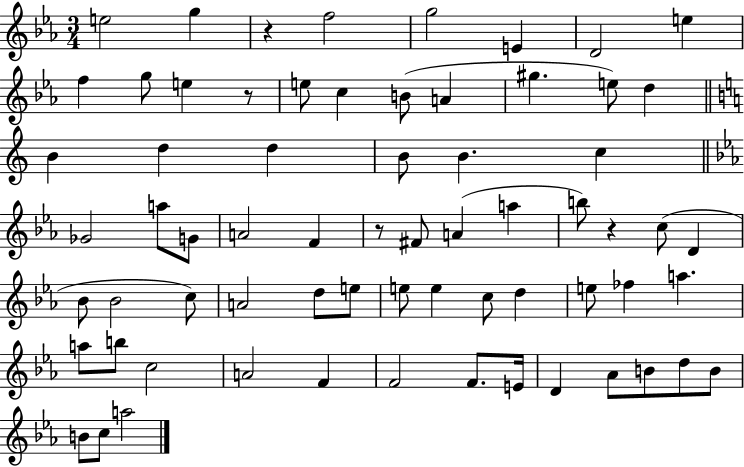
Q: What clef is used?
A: treble